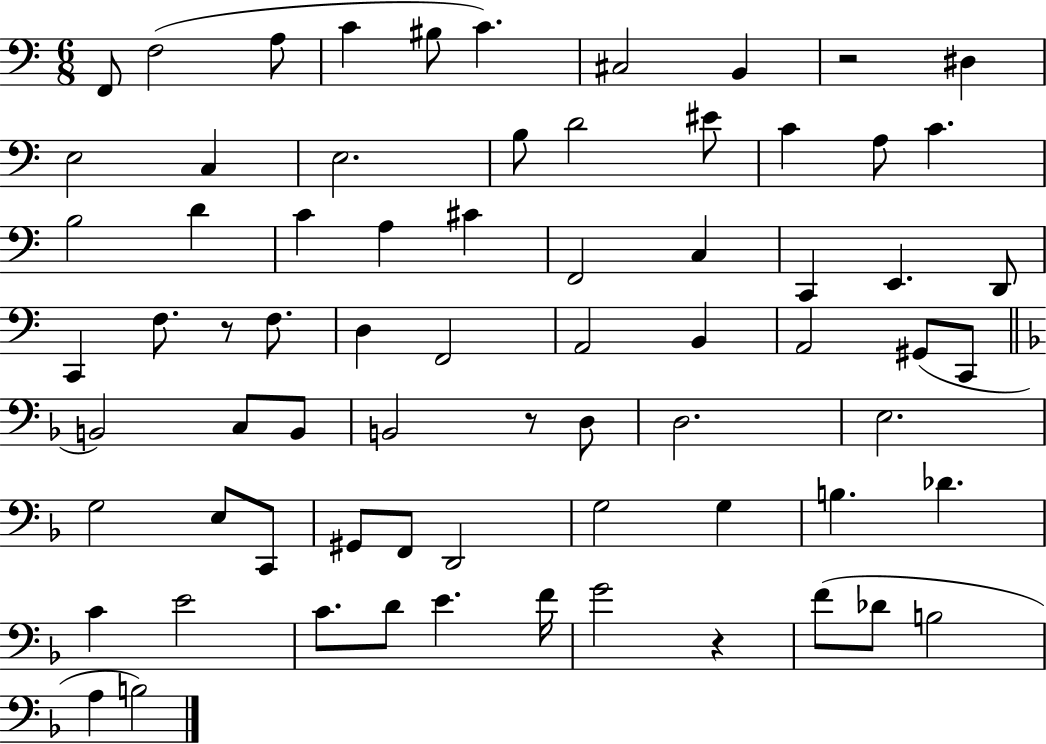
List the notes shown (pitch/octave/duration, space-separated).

F2/e F3/h A3/e C4/q B#3/e C4/q. C#3/h B2/q R/h D#3/q E3/h C3/q E3/h. B3/e D4/h E#4/e C4/q A3/e C4/q. B3/h D4/q C4/q A3/q C#4/q F2/h C3/q C2/q E2/q. D2/e C2/q F3/e. R/e F3/e. D3/q F2/h A2/h B2/q A2/h G#2/e C2/e B2/h C3/e B2/e B2/h R/e D3/e D3/h. E3/h. G3/h E3/e C2/e G#2/e F2/e D2/h G3/h G3/q B3/q. Db4/q. C4/q E4/h C4/e. D4/e E4/q. F4/s G4/h R/q F4/e Db4/e B3/h A3/q B3/h